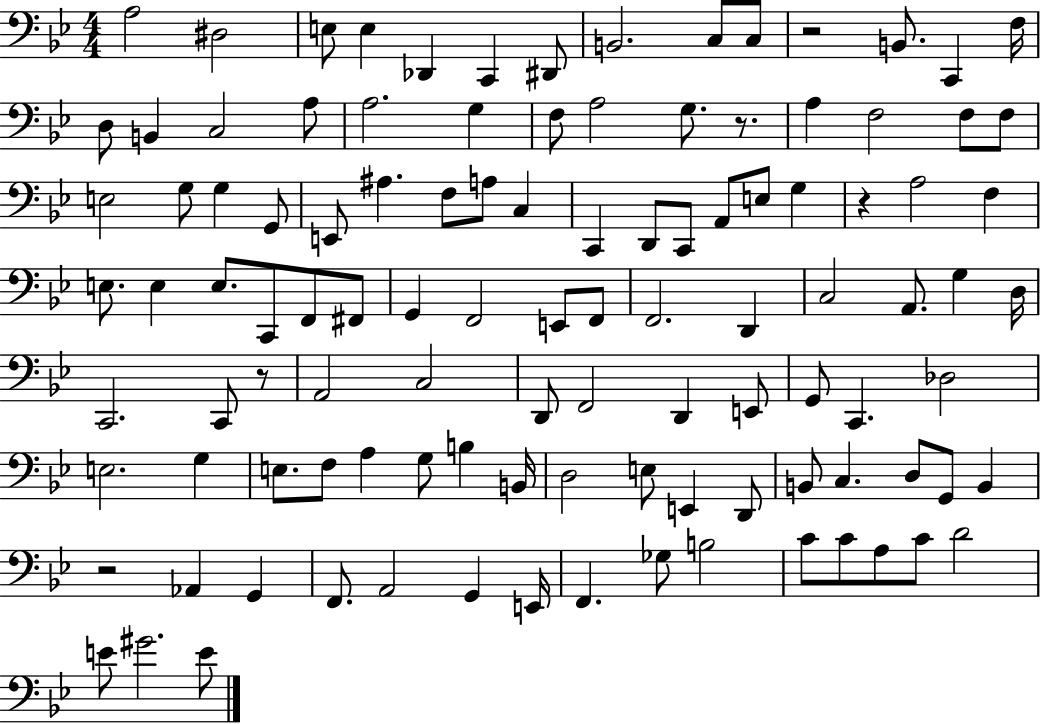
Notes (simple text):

A3/h D#3/h E3/e E3/q Db2/q C2/q D#2/e B2/h. C3/e C3/e R/h B2/e. C2/q F3/s D3/e B2/q C3/h A3/e A3/h. G3/q F3/e A3/h G3/e. R/e. A3/q F3/h F3/e F3/e E3/h G3/e G3/q G2/e E2/e A#3/q. F3/e A3/e C3/q C2/q D2/e C2/e A2/e E3/e G3/q R/q A3/h F3/q E3/e. E3/q E3/e. C2/e F2/e F#2/e G2/q F2/h E2/e F2/e F2/h. D2/q C3/h A2/e. G3/q D3/s C2/h. C2/e R/e A2/h C3/h D2/e F2/h D2/q E2/e G2/e C2/q. Db3/h E3/h. G3/q E3/e. F3/e A3/q G3/e B3/q B2/s D3/h E3/e E2/q D2/e B2/e C3/q. D3/e G2/e B2/q R/h Ab2/q G2/q F2/e. A2/h G2/q E2/s F2/q. Gb3/e B3/h C4/e C4/e A3/e C4/e D4/h E4/e G#4/h. E4/e